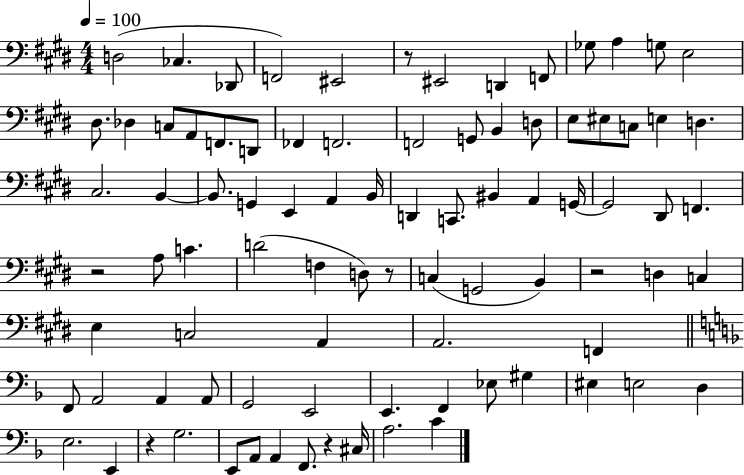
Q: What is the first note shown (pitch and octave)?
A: D3